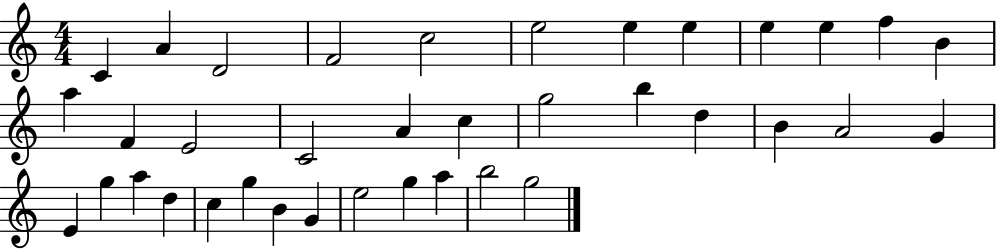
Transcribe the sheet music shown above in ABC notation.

X:1
T:
M:4/4
L:1/8
K:C
C2 A2 D4 | F4 c4 | e4 e2 e2 | e2 e2 f2 B2 |
a2 F2 E4 | C4 A2 c2 | g4 b2 d2 | B2 A4 G2 |
E2 g2 a2 d2 | c2 g2 B2 G2 | e4 g2 a2 | b4 g4 |]